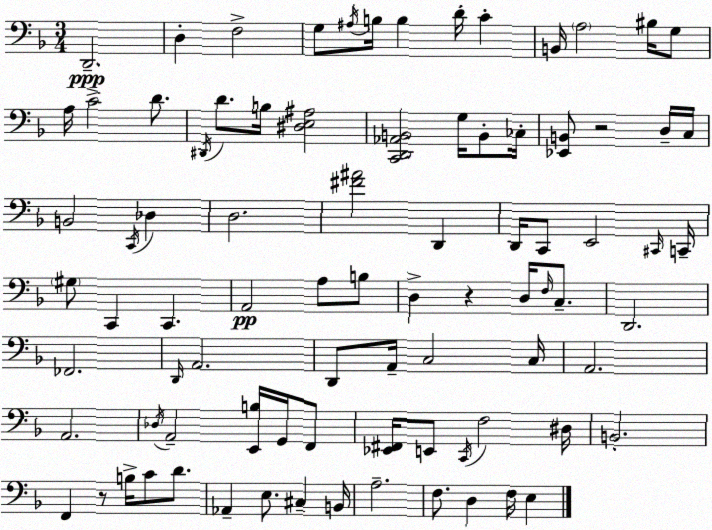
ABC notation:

X:1
T:
M:3/4
L:1/8
K:Dm clef=bass
!ppp!!tenuto!D,,6 | .D,2 !accent!F,4 | G, {/^A,/2} =B,/2 =B,2 .D/2 .C2 | =B,,/2 A,4 ^B,/2 G, |
A,/2 !accent!C4 D3/2 | {/^D,,/2} =D3/2 =B,/2 [^D,E,^A,]4 | [C,,D,,_A,,=B,,]4 G,/2 .=B,, ._C,/2 | [_E,,=B,,] z4 !tenuto!D,/2 C,/2 |
=B,,4 {/C,,/2} _D,2 | D,6 | [^F^A]4 D,,2 | D,,/2 C,, E,,4 {^C,,/2} !tenuto!=C,,/2 |
^G, C,,2 C,,3 | !pp!A,,4 A, =B, | !accent!D,2 z2 D,/2 {F,/2} !tenuto!C,3/2 | D,,6 |
_F,,6 | {D,,/2} A,,6 | D,, !tenuto!A,,/2 C,4 C,/2 | A,,6 |
A,,6 | {/_D,/2} !tenuto!A,,4 [E,,=B,]/2 G,,/2 F,, | [_E,,^F,,]/2 =E,, {/C,,/2} =F,4 ^D,/2 | .=B,,6 |
F,,2 z !accent!=B,/2 C D3/2 | !tenuto!_A,,2 E,3/2 !tenuto!^C,2 =B,,/2 | !tenuto!A,6 | F,3/2 D,2 F,/2 E,2 |]